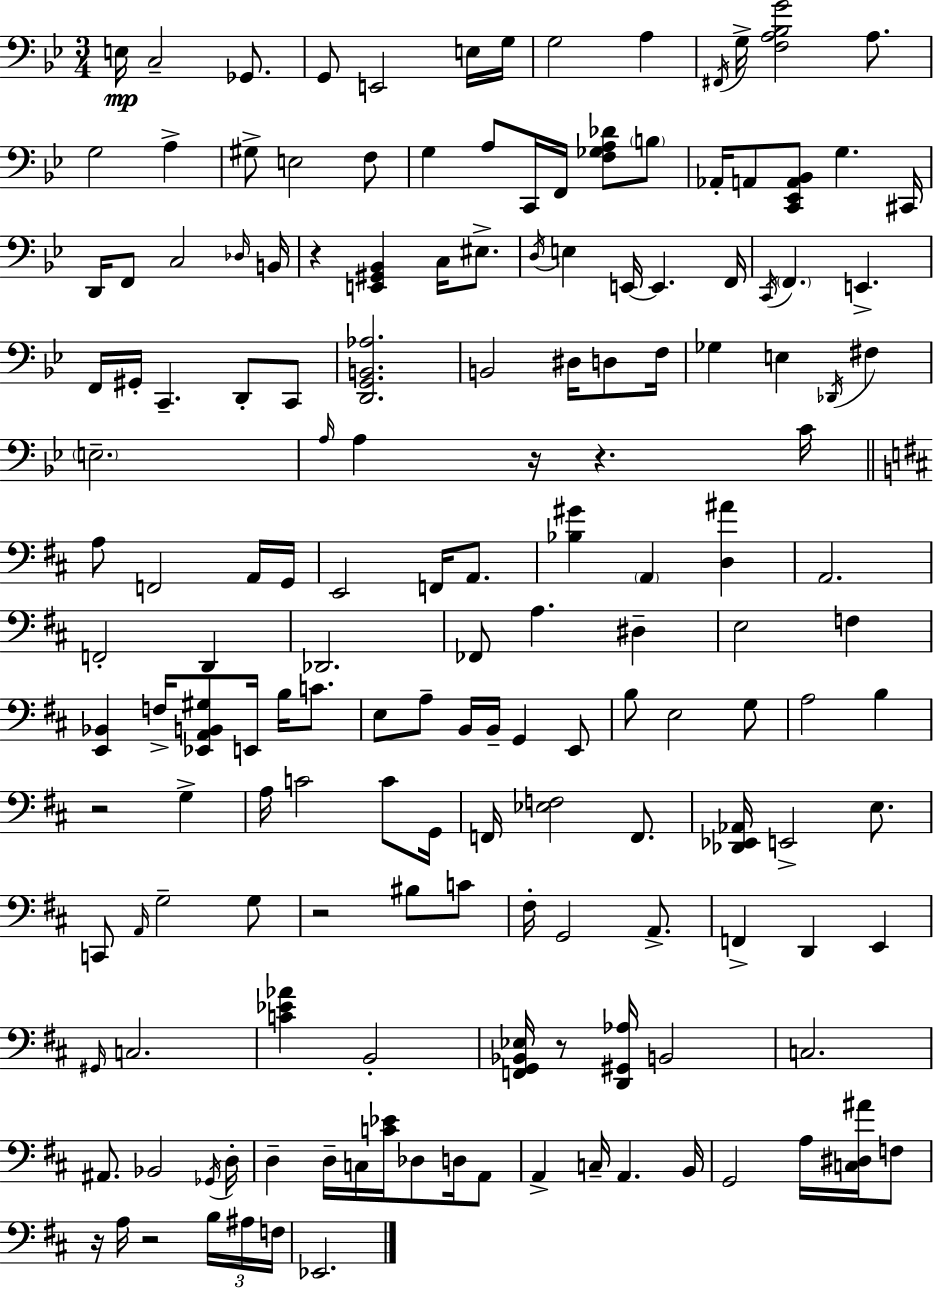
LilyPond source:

{
  \clef bass
  \numericTimeSignature
  \time 3/4
  \key bes \major
  e16\mp c2-- ges,8. | g,8 e,2 e16 g16 | g2 a4 | \acciaccatura { fis,16 } g16-> <f a bes g'>2 a8. | \break g2 a4-> | gis8-> e2 f8 | g4 a8 c,16 f,16 <f ges a des'>8 \parenthesize b8 | aes,16-. a,8 <c, ees, a, bes,>8 g4. cis,16 | \break d,16 f,8 c2 \grace { des16 } b,16 | r4 <e, gis, bes,>4 c16 eis8.-> | \acciaccatura { d16 } e4 e,16~ e,4. f,16 | \acciaccatura { c,16 } \parenthesize f,4. e,4.-> | \break f,16 gis,16-. c,4.-- d,8-. c,8 | <d, g, b, aes>2. | b,2 dis16 d8 f16 | ges4 e4 \acciaccatura { des,16 } fis4 | \break \parenthesize e2.-- | \grace { a16 } a4 r16 r4. c'16 | \bar "||" \break \key d \major a8 f,2 a,16 g,16 | e,2 f,16 a,8. | <bes gis'>4 \parenthesize a,4 <d ais'>4 | a,2. | \break f,2-. d,4 | des,2. | fes,8 a4. dis4-- | e2 f4 | \break <e, bes,>4 f16-> <ees, a, b, gis>8 e,16 b16 c'8. | e8 a8-- b,16 b,16-- g,4 e,8 | b8 e2 g8 | a2 b4 | \break r2 g4-> | a16 c'2 c'8 g,16 | f,16 <ees f>2 f,8. | <des, ees, aes,>16 e,2-> e8. | \break c,8 \grace { a,16 } g2-- g8 | r2 bis8 c'8 | fis16-. g,2 a,8.-> | f,4-> d,4 e,4 | \break \grace { gis,16 } c2. | <c' ees' aes'>4 b,2-. | <f, g, bes, ees>16 r8 <d, gis, aes>16 b,2 | c2. | \break ais,8. bes,2 \acciaccatura { ges,16 } d16-. | d4-- d16-- c16 <c' ees'>16 des8 d16 a,8 | a,4-> c16-- a,4. b,16 | g,2 a16 <c dis ais'>16 f8 | \break r16 a16 r2 \tuplet 3/2 { b16 ais16 f16 } | ees,2. | \bar "|."
}